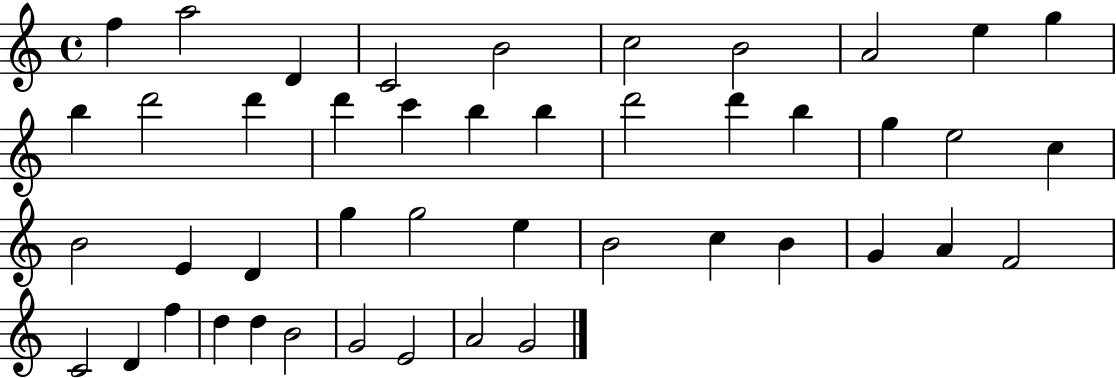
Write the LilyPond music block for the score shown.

{
  \clef treble
  \time 4/4
  \defaultTimeSignature
  \key c \major
  f''4 a''2 d'4 | c'2 b'2 | c''2 b'2 | a'2 e''4 g''4 | \break b''4 d'''2 d'''4 | d'''4 c'''4 b''4 b''4 | d'''2 d'''4 b''4 | g''4 e''2 c''4 | \break b'2 e'4 d'4 | g''4 g''2 e''4 | b'2 c''4 b'4 | g'4 a'4 f'2 | \break c'2 d'4 f''4 | d''4 d''4 b'2 | g'2 e'2 | a'2 g'2 | \break \bar "|."
}